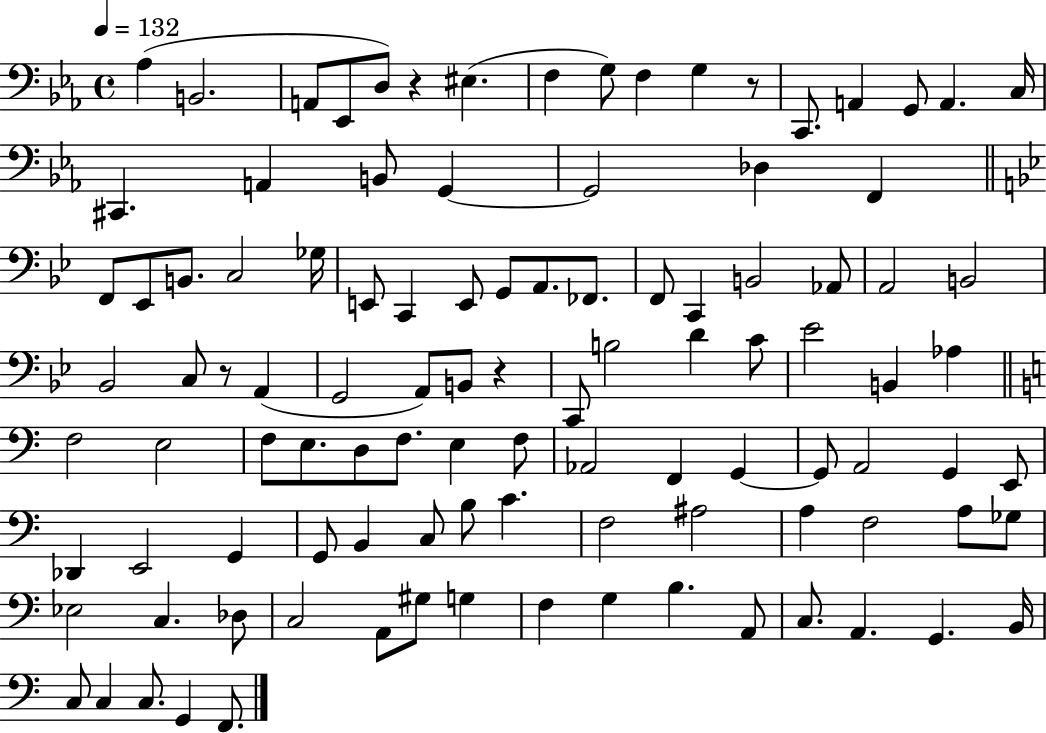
Ab3/q B2/h. A2/e Eb2/e D3/e R/q E#3/q. F3/q G3/e F3/q G3/q R/e C2/e. A2/q G2/e A2/q. C3/s C#2/q. A2/q B2/e G2/q G2/h Db3/q F2/q F2/e Eb2/e B2/e. C3/h Gb3/s E2/e C2/q E2/e G2/e A2/e. Fb2/e. F2/e C2/q B2/h Ab2/e A2/h B2/h Bb2/h C3/e R/e A2/q G2/h A2/e B2/e R/q C2/e B3/h D4/q C4/e Eb4/h B2/q Ab3/q F3/h E3/h F3/e E3/e. D3/e F3/e. E3/q F3/e Ab2/h F2/q G2/q G2/e A2/h G2/q E2/e Db2/q E2/h G2/q G2/e B2/q C3/e B3/e C4/q. F3/h A#3/h A3/q F3/h A3/e Gb3/e Eb3/h C3/q. Db3/e C3/h A2/e G#3/e G3/q F3/q G3/q B3/q. A2/e C3/e. A2/q. G2/q. B2/s C3/e C3/q C3/e. G2/q F2/e.